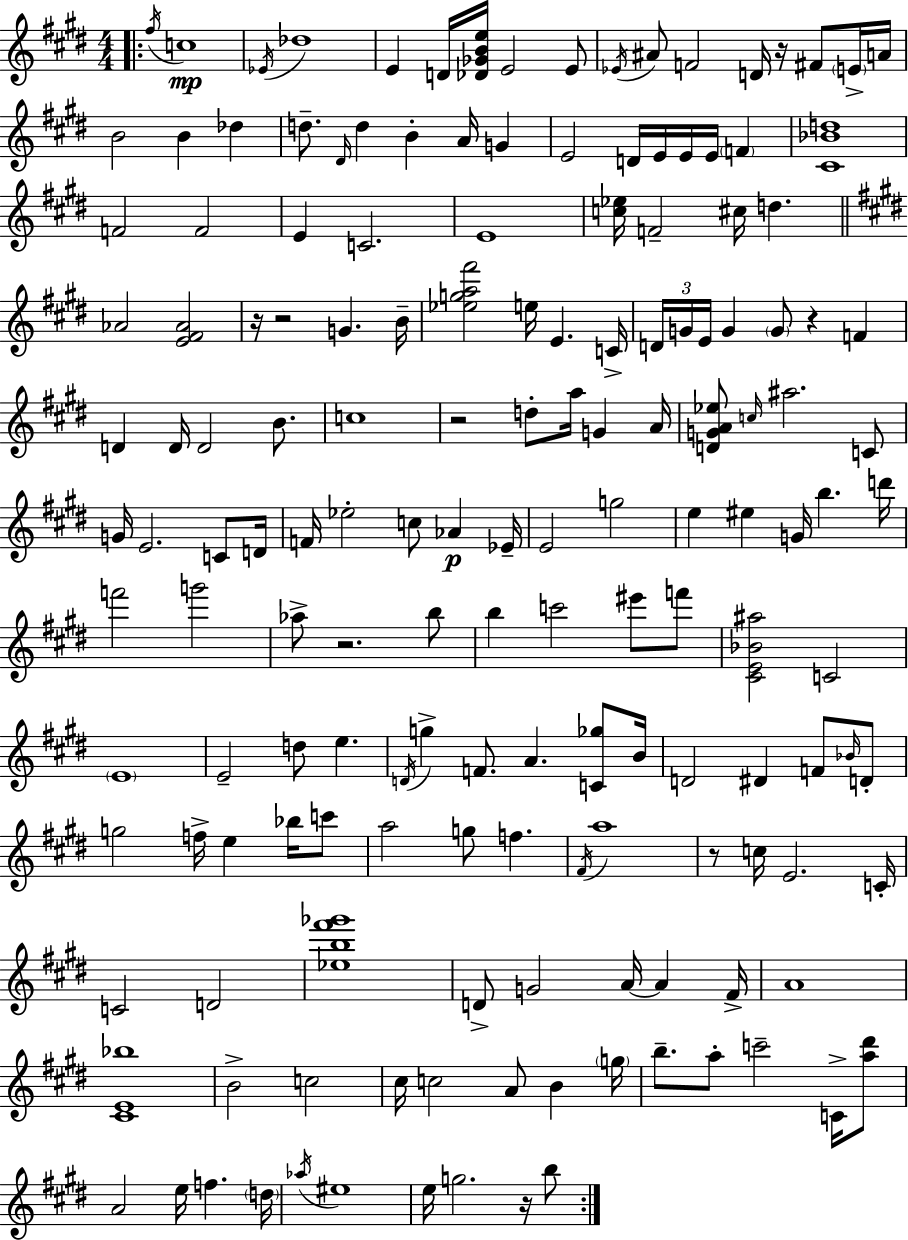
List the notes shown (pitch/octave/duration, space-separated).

{F#5/s} C5/w {Eb4/s} Db5/w E4/q D4/s [Db4,Gb4,B4,E5]/s E4/h E4/e {Eb4/s} A#4/e F4/h D4/s R/s F#4/e E4/s A4/s B4/h B4/q Db5/q D5/e. {D#4/s} D5/q B4/q A4/s G4/q E4/h D4/s E4/s E4/s E4/s F4/q [C#4,Bb4,D5]/w F4/h F4/h E4/q C4/h. E4/w [C5,Eb5]/s F4/h C#5/s D5/q. Ab4/h [E4,F#4,Ab4]/h R/s R/h G4/q. B4/s [Eb5,G5,A5,F#6]/h E5/s E4/q. C4/s 3(D4/s G4/s E4/s) G4/q G4/e R/q F4/q D4/q D4/s D4/h B4/e. C5/w R/h D5/e A5/s G4/q A4/s [D4,G4,A4,Eb5]/e {C5/s} A#5/h. C4/e G4/s E4/h. C4/e D4/s F4/s Eb5/h C5/e Ab4/q Eb4/s E4/h G5/h E5/q E#5/q G4/s B5/q. D6/s F6/h G6/h Ab5/e R/h. B5/e B5/q C6/h E#6/e F6/e [C#4,E4,Bb4,A#5]/h C4/h E4/w E4/h D5/e E5/q. {D4/s} G5/q F4/e. A4/q. [C4,Gb5]/e B4/s D4/h D#4/q F4/e {Bb4/s} D4/e G5/h F5/s E5/q Bb5/s C6/e A5/h G5/e F5/q. {F#4/s} A5/w R/e C5/s E4/h. C4/s C4/h D4/h [Eb5,B5,F#6,Gb6]/w D4/e G4/h A4/s A4/q F#4/s A4/w [C#4,E4,Bb5]/w B4/h C5/h C#5/s C5/h A4/e B4/q G5/s B5/e. A5/e C6/h C4/s [A5,D#6]/e A4/h E5/s F5/q. D5/s {Ab5/s} E#5/w E5/s G5/h. R/s B5/e